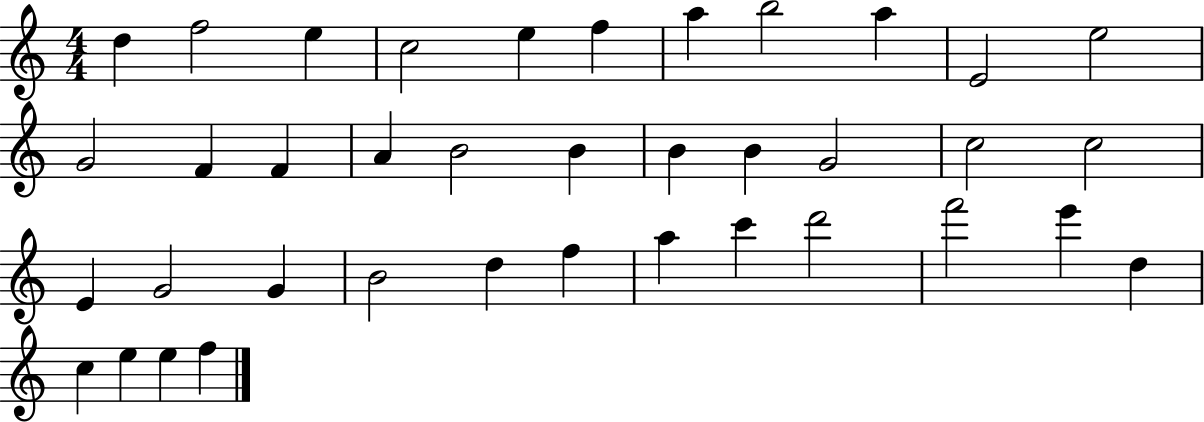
D5/q F5/h E5/q C5/h E5/q F5/q A5/q B5/h A5/q E4/h E5/h G4/h F4/q F4/q A4/q B4/h B4/q B4/q B4/q G4/h C5/h C5/h E4/q G4/h G4/q B4/h D5/q F5/q A5/q C6/q D6/h F6/h E6/q D5/q C5/q E5/q E5/q F5/q